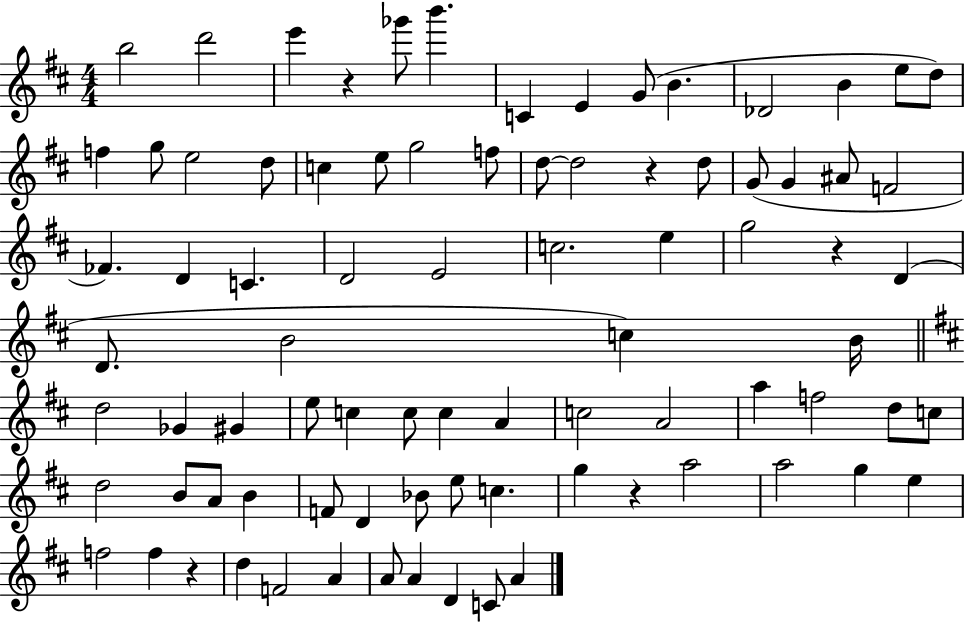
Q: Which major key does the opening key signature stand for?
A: D major